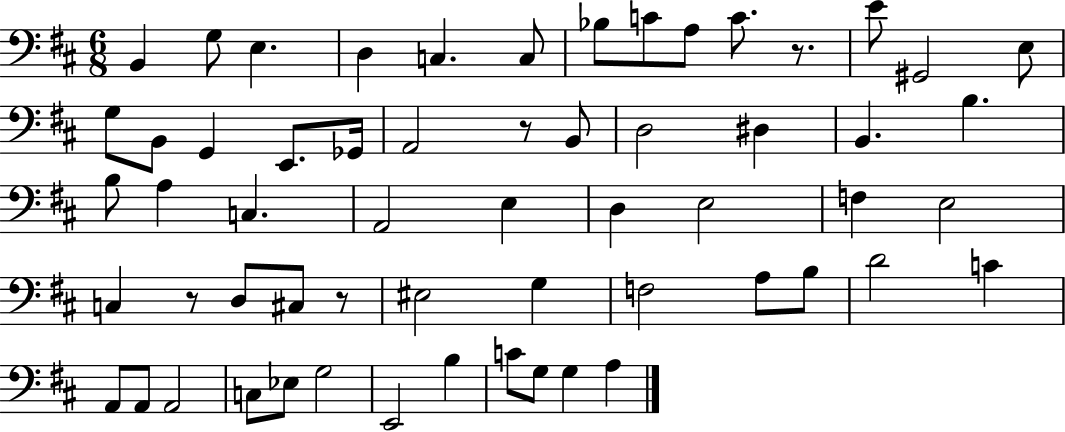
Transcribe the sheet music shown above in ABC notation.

X:1
T:
M:6/8
L:1/8
K:D clef=bass
B,,2 G, E,3 | D,2 =C,3 =C, | _B, =C A, =C3/2 z3/2 | E ^G,,4 E, |
G, B,, G,,2 E,,3/2 _G,,/2 | A,,4 z B,, | D,4 ^D,2 | B,,3 B,3 |
B, A,2 =C,3 | A,,4 E,2 | D,2 E,4 | =F,2 E,4 |
=C,2 z D, ^C, z | ^E,4 G,2 | =F,4 A, B, | D4 =C2 |
A,, A,, A,,4 | =C, _E, G,4 | E,,4 B,2 | =C G, G,2 A,2 |]